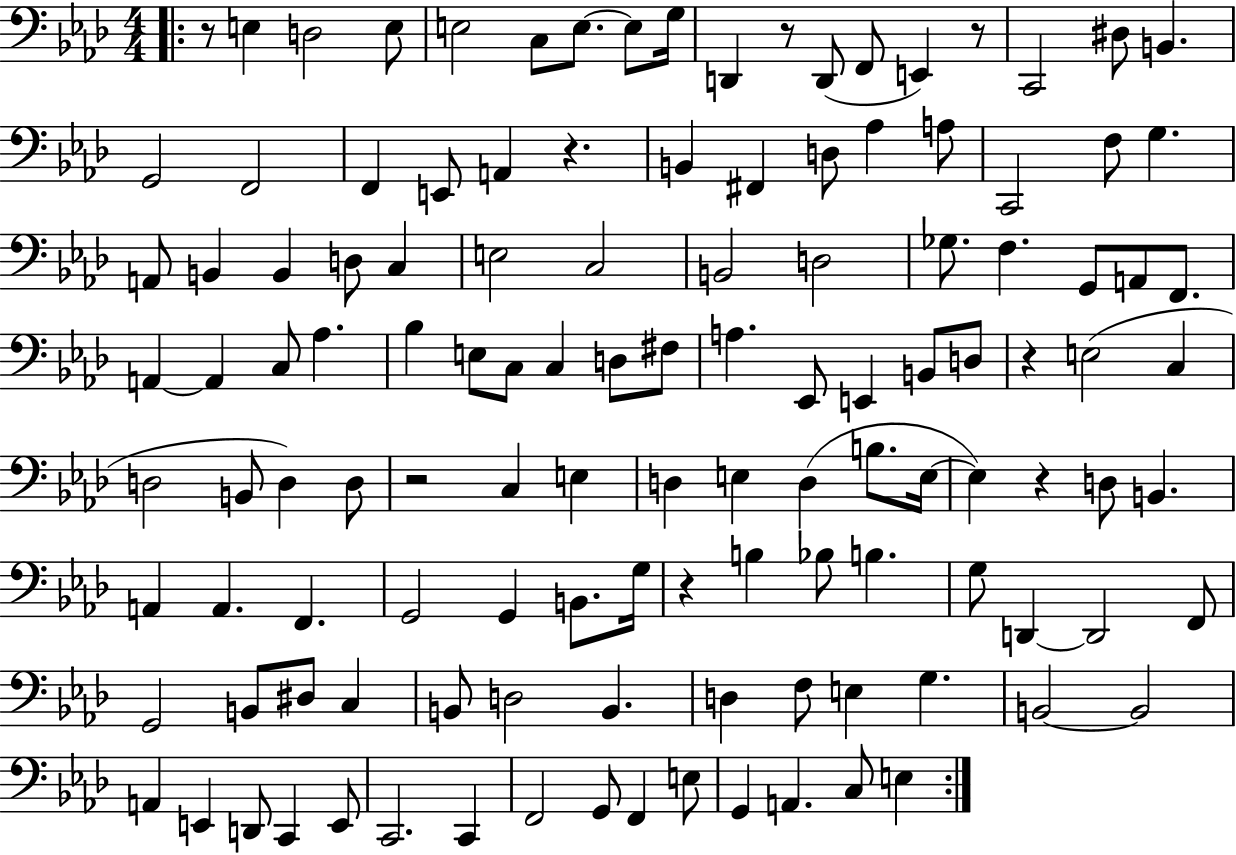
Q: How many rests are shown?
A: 8